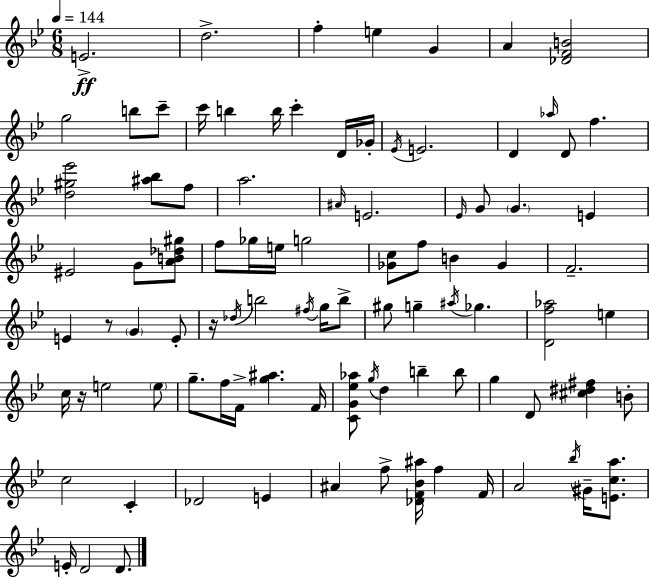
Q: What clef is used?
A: treble